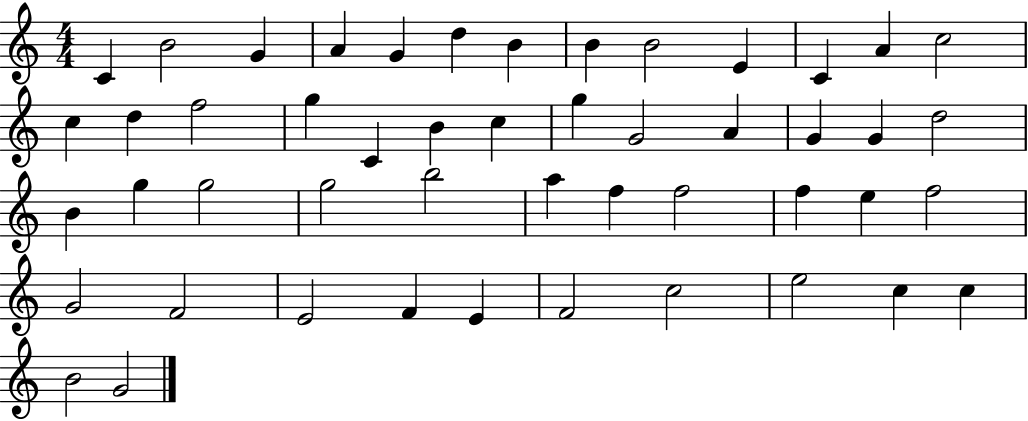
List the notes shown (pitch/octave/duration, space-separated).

C4/q B4/h G4/q A4/q G4/q D5/q B4/q B4/q B4/h E4/q C4/q A4/q C5/h C5/q D5/q F5/h G5/q C4/q B4/q C5/q G5/q G4/h A4/q G4/q G4/q D5/h B4/q G5/q G5/h G5/h B5/h A5/q F5/q F5/h F5/q E5/q F5/h G4/h F4/h E4/h F4/q E4/q F4/h C5/h E5/h C5/q C5/q B4/h G4/h